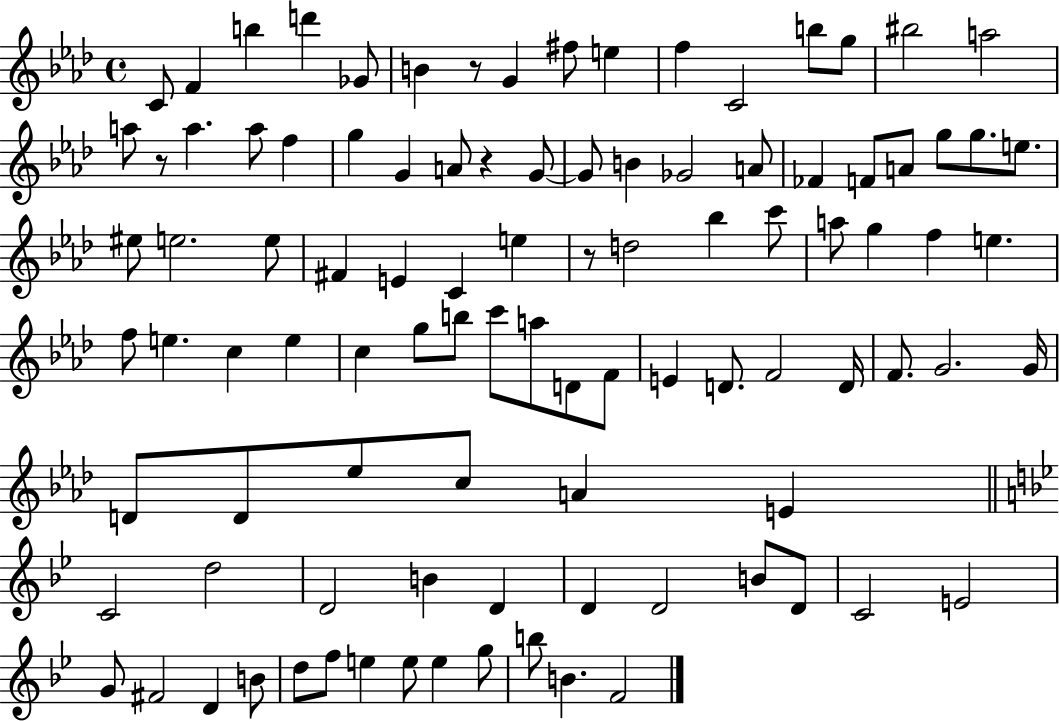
C4/e F4/q B5/q D6/q Gb4/e B4/q R/e G4/q F#5/e E5/q F5/q C4/h B5/e G5/e B#5/h A5/h A5/e R/e A5/q. A5/e F5/q G5/q G4/q A4/e R/q G4/e G4/e B4/q Gb4/h A4/e Fb4/q F4/e A4/e G5/e G5/e. E5/e. E#5/e E5/h. E5/e F#4/q E4/q C4/q E5/q R/e D5/h Bb5/q C6/e A5/e G5/q F5/q E5/q. F5/e E5/q. C5/q E5/q C5/q G5/e B5/e C6/e A5/e D4/e F4/e E4/q D4/e. F4/h D4/s F4/e. G4/h. G4/s D4/e D4/e Eb5/e C5/e A4/q E4/q C4/h D5/h D4/h B4/q D4/q D4/q D4/h B4/e D4/e C4/h E4/h G4/e F#4/h D4/q B4/e D5/e F5/e E5/q E5/e E5/q G5/e B5/e B4/q. F4/h